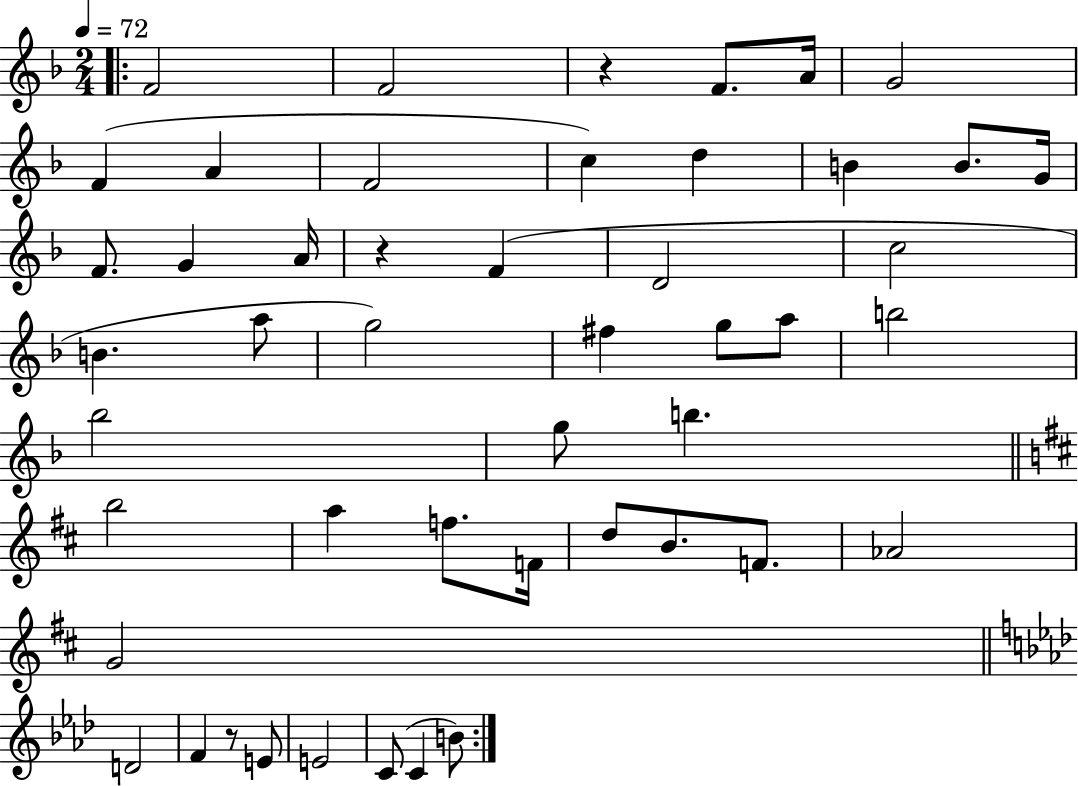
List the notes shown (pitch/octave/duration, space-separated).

F4/h F4/h R/q F4/e. A4/s G4/h F4/q A4/q F4/h C5/q D5/q B4/q B4/e. G4/s F4/e. G4/q A4/s R/q F4/q D4/h C5/h B4/q. A5/e G5/h F#5/q G5/e A5/e B5/h Bb5/h G5/e B5/q. B5/h A5/q F5/e. F4/s D5/e B4/e. F4/e. Ab4/h G4/h D4/h F4/q R/e E4/e E4/h C4/e C4/q B4/e